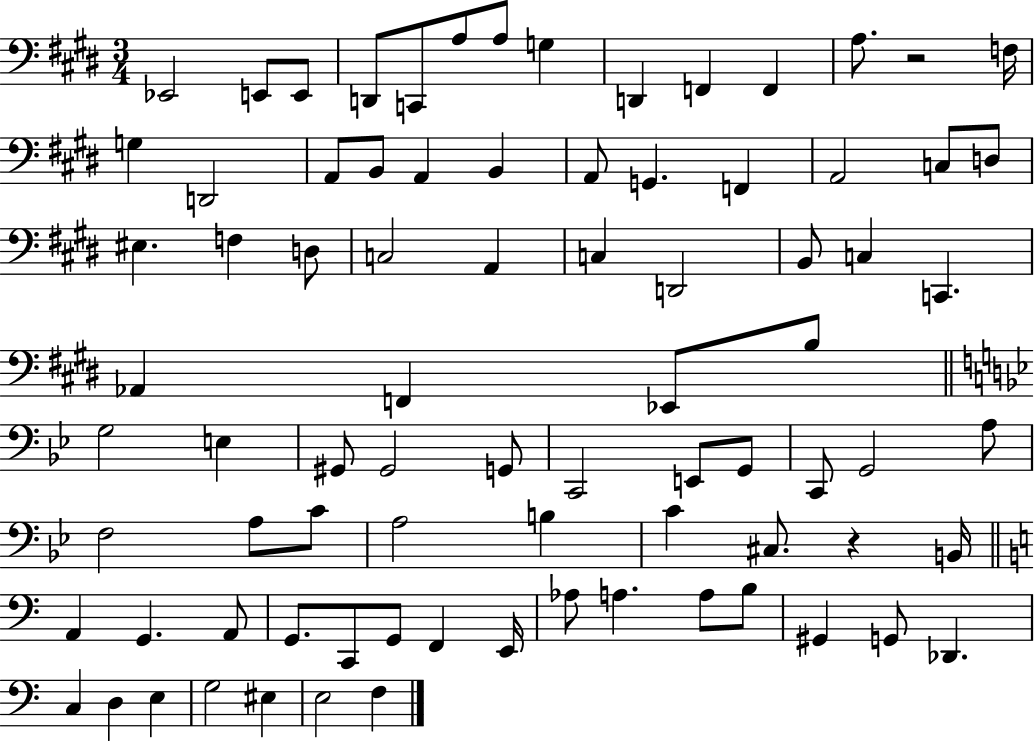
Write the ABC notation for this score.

X:1
T:
M:3/4
L:1/8
K:E clef=bass
_E,,4 =E,, =E,, | =D,, =C,, A, A, =G,2 | =D,,2 =F,,2 =F,,2 | A,3/2 z4 =F,/2 |
=G,2 =D,,4 | A,, B,, A,,2 B,,2 | A,, =G,,3 =F,,2 | A,,4 =C, =D, |
^E,3 =F,2 =D, | =C,4 A,,2 | =C,2 =D,,4 | B,, =C,2 =C,,3 |
_A,,2 =F,,2 _E,, B, ||
K:Gm clef=bass
G,4 =E,2 | ^G,, ^G,,4 =G,, | C,,4 =E,, G,, | C,, G,,4 A, |
F,4 A, C | A,4 =B,2 | C2 ^C,3/2 z2 =B,,/2 ||
K:Am clef=bass
A,,2 G,,3 A,, | G,,3/2 C,, G,, F,,2 E,,/2 | _A, =A,3 =A, B, | ^G,,2 =G,, _D,,3 |
C,2 D,2 E,2 | G,4 ^E,2 | E,4 F,2 |]